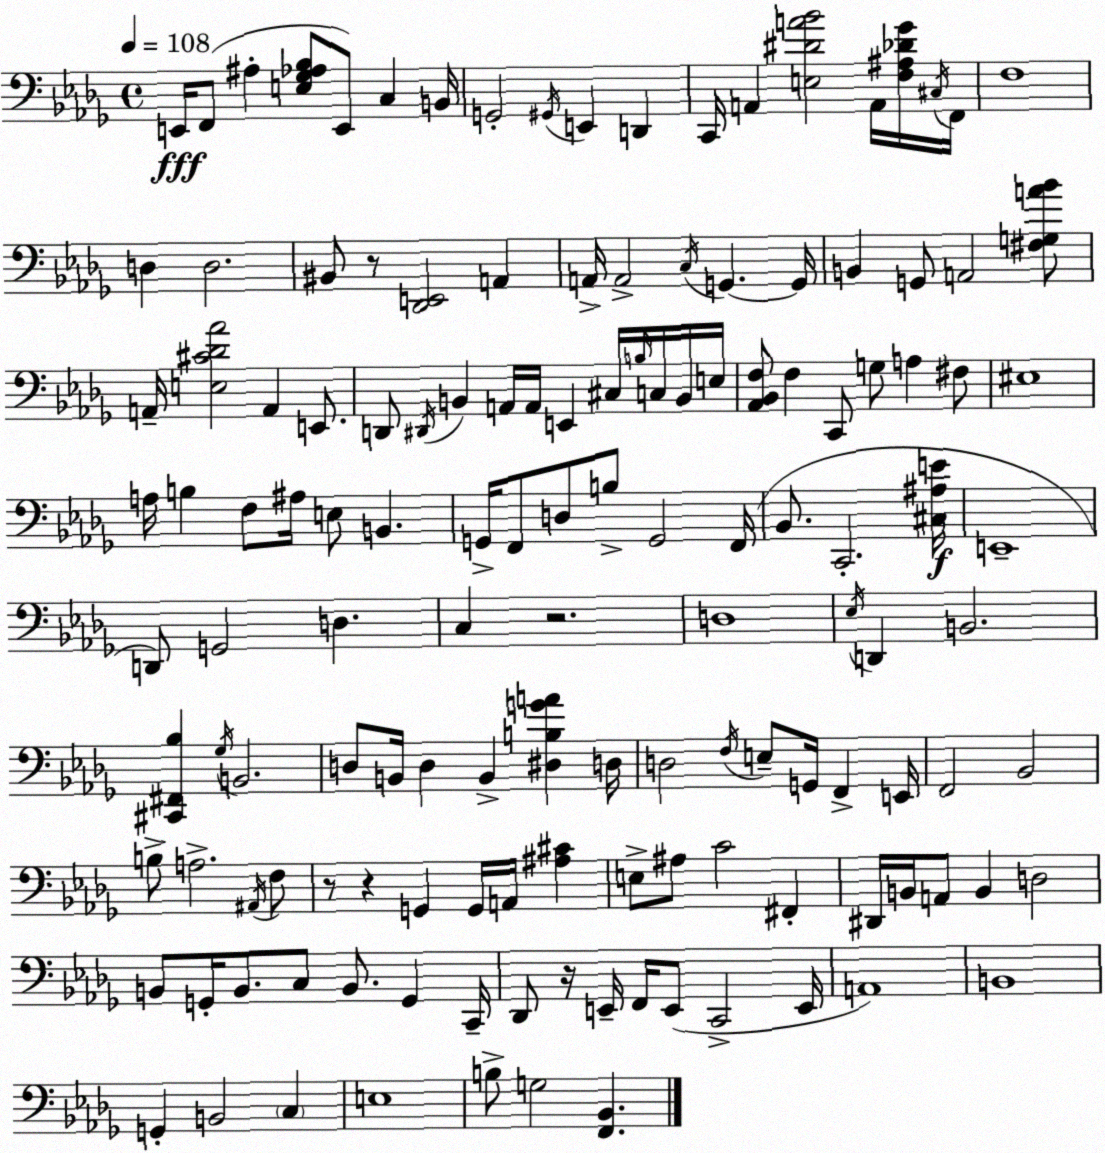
X:1
T:
M:C
L:1/8
Q:1/4=108
K:Bbm clef=bass
!fff!=E,,/2 (F,, .^A,2 [=E,G,_A,B,] =E,,) C,2 =B,,/2 | .=G,,4 {/^G,,/2} =E,,2 =D,,2 | C,,/2 =A,,2 [=E,^D=AB]4 =A,,/2 [F,^A,_DG]/2 {/^C,/2} F,,/2 | F,8 |
=D,2 =D,6 | ^B,, z [D,,=E,,]4 =A,,2 | !accent!=A,,/2 !accent!=A,,4 {/C,/2} =G,,3- =G,,/2 | =B,,2 =G,, =A,,4 [^F,=G,=A_B] |
!tenuto!=A,,/2 [=E,^CD_A]4 =A,,2 =E,,3/2 | =D,, {/^D,,/2} =B,,2 =A,,/2 =A,,/2 =E,,2 ^C,/2 {=B,/2} =C,/2 =B,,/2 =E,/2 | [A,,B,,F,] F,2 C,, =G, =A,2 ^F, | ^E,8 |
=A,/2 =B,2 F, ^A,/2 =E, =B,,3 | !accent!=G,,/2 F,, =D, !accent!=B, =G,,4 (F,,/2 | B,,3/2 .C,,6 !f![^C,^A,=E]/2 | !tenuto!=E,,8 |
=D,,) =G,,4 =D,3 | C,2 z6 | =D,8 | {/E,/2} =D,,2 =B,,6 |
[^C,,^F,,B,]2 {/G,/2} =B,,6 | =D, =B,,/2 =D,2 !accent!=B,,2 [^D,=B,=G=A]2 =D,/2 | =D,4 {/F,/2} !tenuto!=E, =G,,/2 !accent!F,,2 =E,,/2 | F,,4 B,,4 |
!accent!=B, !accent!=A,6 {/^A,,/2} F, | z z2 =G,,2 =G,,/2 =A,,/2 [^A,^C]2 | !accent!=E, ^A, C4 .^F,,2 | ^D,,/2 =B,,/2 =A,, =B,,2 =D,4 |
=B,, .=G,,/2 =B,,3/2 C, =B,,3/2 =G,,2 !tenuto!C,,/2 | D,, z/2 !tenuto!=E,,/2 F,,/2 (=E,, !accent!C,,4 =E,,/2 | =A,,8) | =B,,8 |
.=G,,2 =B,,4 C,2 | =E,8 | !accent!=B, =G,4 [F,,_B,,]3 |]